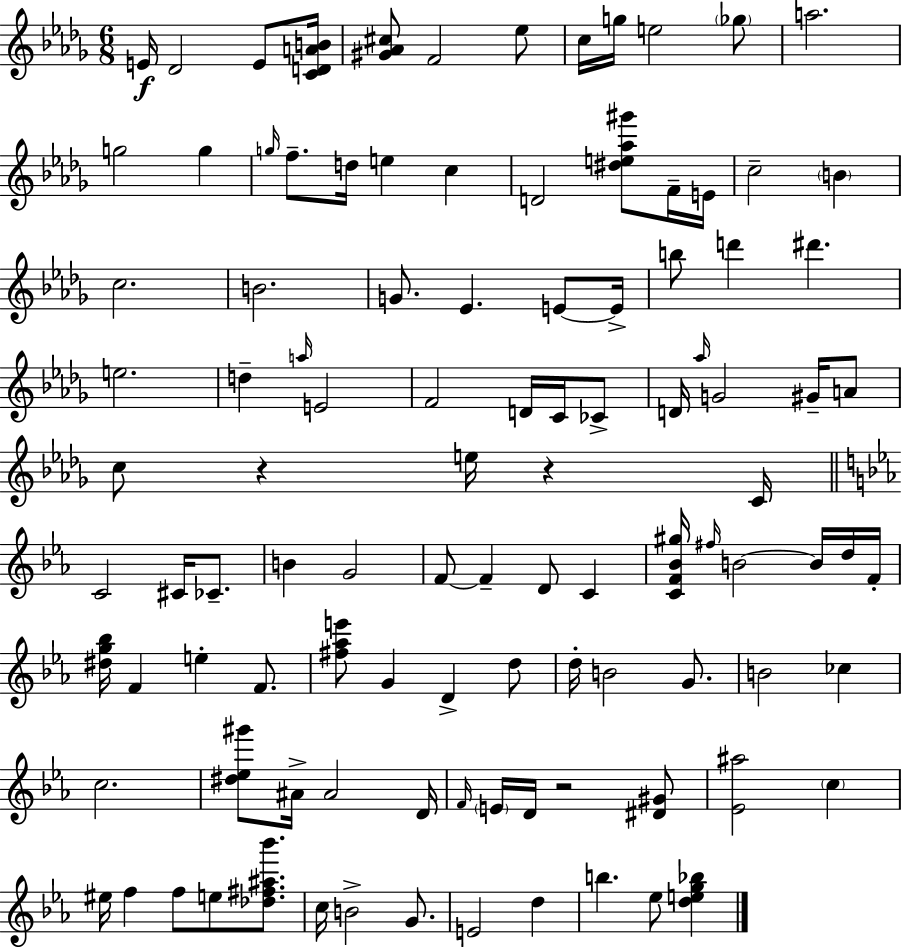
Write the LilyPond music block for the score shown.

{
  \clef treble
  \numericTimeSignature
  \time 6/8
  \key bes \minor
  e'16\f des'2 e'8 <c' d' a' b'>16 | <gis' aes' cis''>8 f'2 ees''8 | c''16 g''16 e''2 \parenthesize ges''8 | a''2. | \break g''2 g''4 | \grace { g''16 } f''8.-- d''16 e''4 c''4 | d'2 <dis'' e'' aes'' gis'''>8 f'16-- e'16 | c''2-- \parenthesize b'4 | \break c''2. | b'2. | g'8. ees'4. e'8~ e'16-> | b''8 d'''4 dis'''4. | \break e''2. | d''4-- \grace { a''16 } e'2 | f'2 d'16 c'16 ces'8-> | d'16 \grace { aes''16 } g'2 gis'16-- a'8 | \break c''8 r4 e''16 r4 c'16 | \bar "||" \break \key ees \major c'2 cis'16 ces'8.-- | b'4 g'2 | f'8~ f'4-- d'8 c'4 | <c' f' bes' gis''>16 \grace { fis''16 } b'2~ b'16 d''16 f'16-. | \break <dis'' g'' bes''>16 f'4 e''4-. f'8. | <fis'' aes'' e'''>8 g'4 d'4-> d''8 | d''16-. b'2 g'8. | b'2 ces''4 | \break c''2. | <dis'' ees'' gis'''>8 ais'16-> ais'2 d'16 | \grace { f'16 } \parenthesize e'16 d'16 r2 <dis' gis'>8 | <ees' ais''>2 \parenthesize c''4 | \break eis''16 f''4 f''8 e''8 <des'' fis'' ais'' bes'''>8. | c''16 b'2-> g'8. | e'2 d''4 | b''4. ees''8 <d'' e'' g'' bes''>4 | \break \bar "|."
}